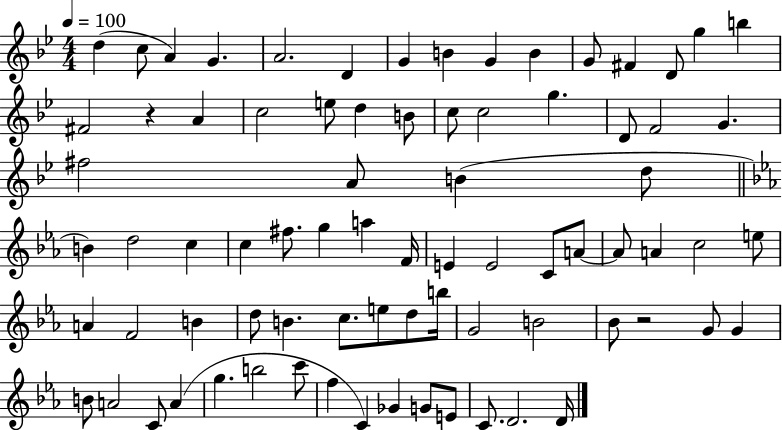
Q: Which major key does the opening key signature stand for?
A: Bb major